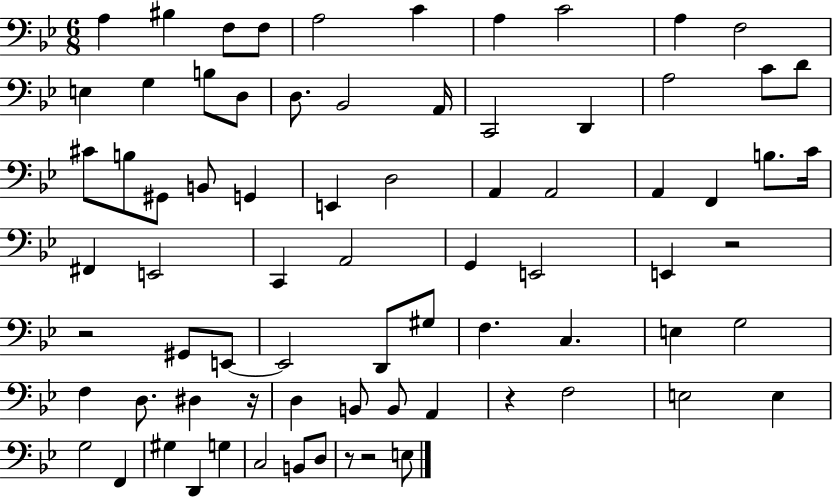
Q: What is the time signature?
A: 6/8